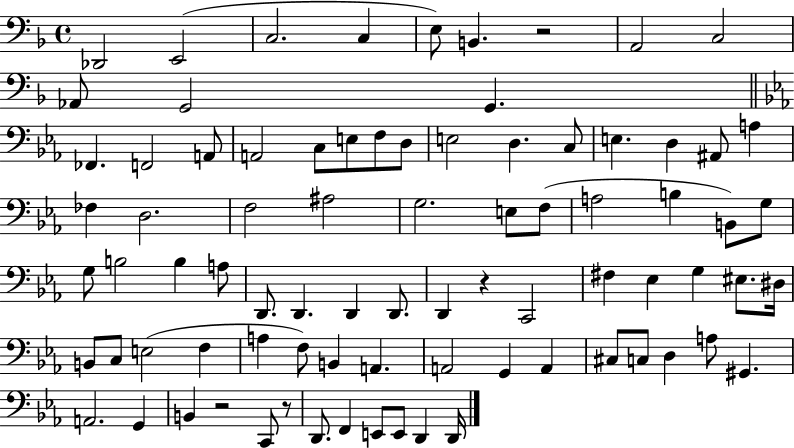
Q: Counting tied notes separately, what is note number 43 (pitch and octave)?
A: D2